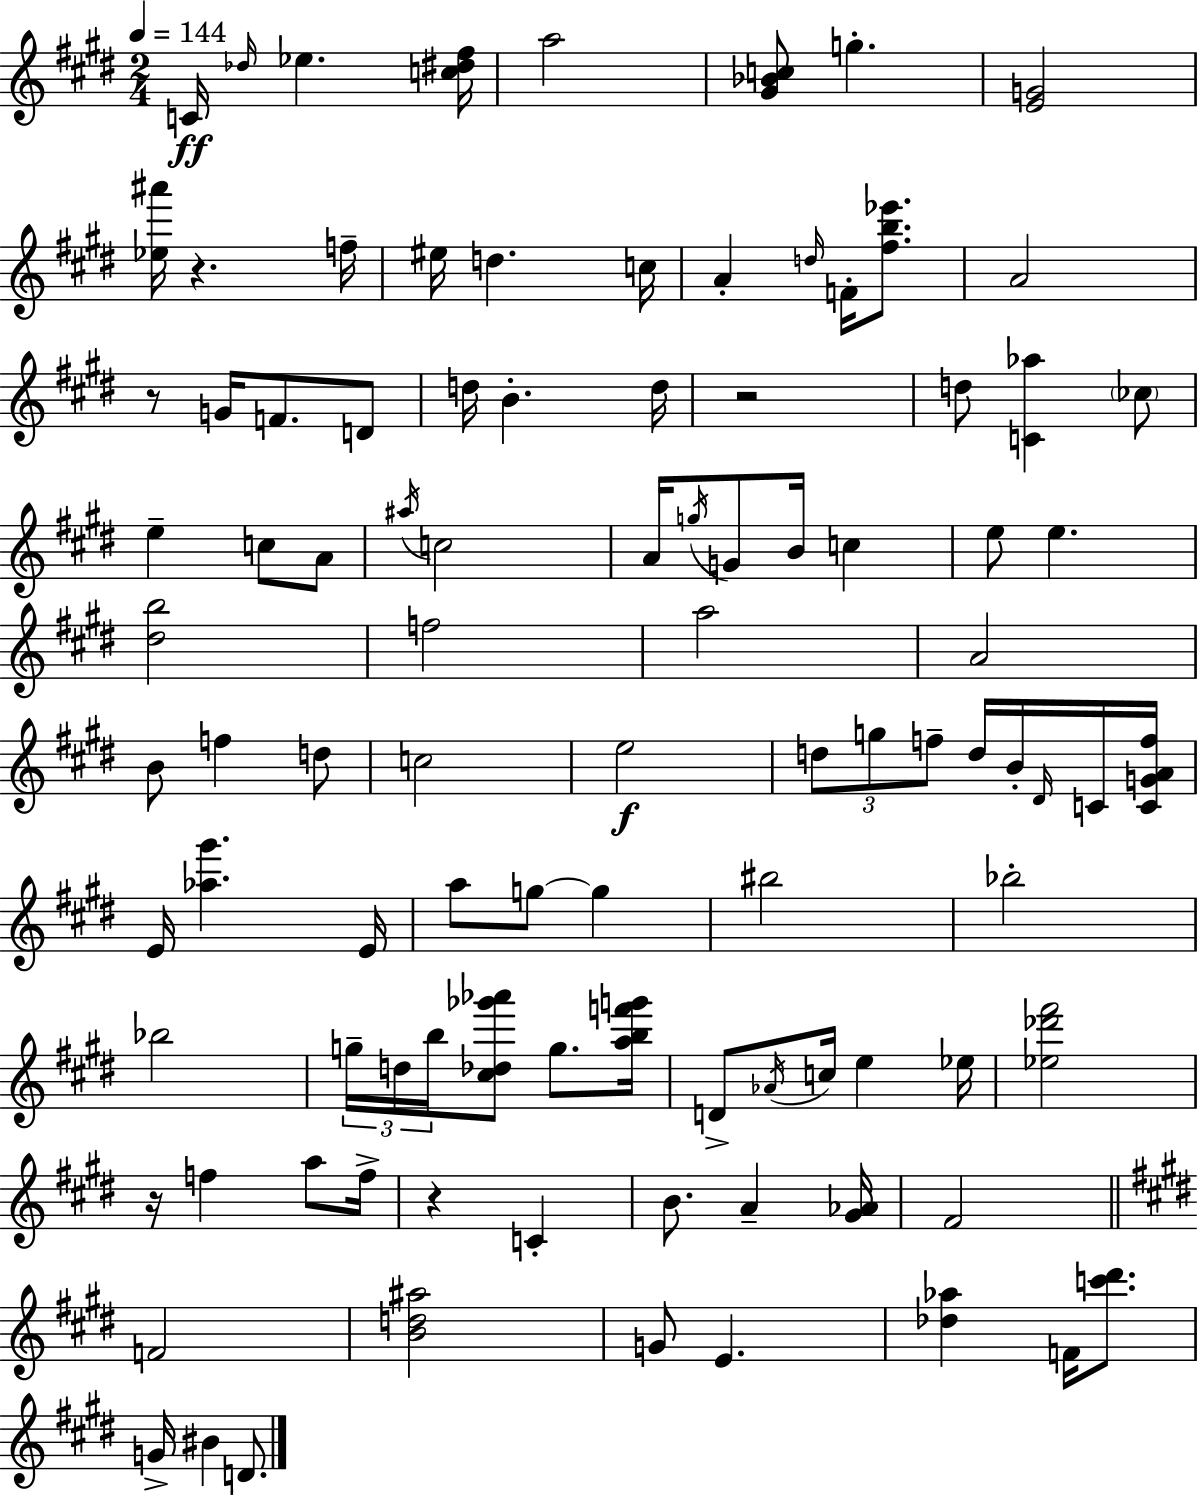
C4/s {Db5/s} Eb5/q. [C5,D#5,F#5]/s A5/h [G#4,Bb4,C5]/e G5/q. [E4,G4]/h [Eb5,A#6]/s R/q. F5/s E#5/s D5/q. C5/s A4/q {D5/s} F4/s [F#5,B5,Eb6]/e. A4/h R/e G4/s F4/e. D4/e D5/s B4/q. D5/s R/h D5/e [C4,Ab5]/q Cb5/e E5/q C5/e A4/e {A#5/s} C5/h A4/s {G5/s} G4/e B4/s C5/q E5/e E5/q. [D#5,B5]/h F5/h A5/h A4/h B4/e F5/q D5/e C5/h E5/h 3(D5/e G5/e F5/e) D5/s B4/s {D#4/s} C4/s [C4,G4,A4,F5]/s E4/s [Ab5,G#6]/q. E4/s A5/e G5/e G5/q B#5/h Bb5/h Bb5/h 3(G5/s D5/s B5/s) [C#5,Db5,Gb6,Ab6]/e G5/e. [A5,B5,F6,G6]/s D4/e {Ab4/s} C5/s E5/q Eb5/s [Eb5,Db6,F#6]/h R/s F5/q A5/e F5/s R/q C4/q B4/e. A4/q [G#4,Ab4]/s F#4/h F4/h [B4,D5,A#5]/h G4/e E4/q. [Db5,Ab5]/q F4/s [C6,D#6]/e. G4/s B#4/q D4/e.